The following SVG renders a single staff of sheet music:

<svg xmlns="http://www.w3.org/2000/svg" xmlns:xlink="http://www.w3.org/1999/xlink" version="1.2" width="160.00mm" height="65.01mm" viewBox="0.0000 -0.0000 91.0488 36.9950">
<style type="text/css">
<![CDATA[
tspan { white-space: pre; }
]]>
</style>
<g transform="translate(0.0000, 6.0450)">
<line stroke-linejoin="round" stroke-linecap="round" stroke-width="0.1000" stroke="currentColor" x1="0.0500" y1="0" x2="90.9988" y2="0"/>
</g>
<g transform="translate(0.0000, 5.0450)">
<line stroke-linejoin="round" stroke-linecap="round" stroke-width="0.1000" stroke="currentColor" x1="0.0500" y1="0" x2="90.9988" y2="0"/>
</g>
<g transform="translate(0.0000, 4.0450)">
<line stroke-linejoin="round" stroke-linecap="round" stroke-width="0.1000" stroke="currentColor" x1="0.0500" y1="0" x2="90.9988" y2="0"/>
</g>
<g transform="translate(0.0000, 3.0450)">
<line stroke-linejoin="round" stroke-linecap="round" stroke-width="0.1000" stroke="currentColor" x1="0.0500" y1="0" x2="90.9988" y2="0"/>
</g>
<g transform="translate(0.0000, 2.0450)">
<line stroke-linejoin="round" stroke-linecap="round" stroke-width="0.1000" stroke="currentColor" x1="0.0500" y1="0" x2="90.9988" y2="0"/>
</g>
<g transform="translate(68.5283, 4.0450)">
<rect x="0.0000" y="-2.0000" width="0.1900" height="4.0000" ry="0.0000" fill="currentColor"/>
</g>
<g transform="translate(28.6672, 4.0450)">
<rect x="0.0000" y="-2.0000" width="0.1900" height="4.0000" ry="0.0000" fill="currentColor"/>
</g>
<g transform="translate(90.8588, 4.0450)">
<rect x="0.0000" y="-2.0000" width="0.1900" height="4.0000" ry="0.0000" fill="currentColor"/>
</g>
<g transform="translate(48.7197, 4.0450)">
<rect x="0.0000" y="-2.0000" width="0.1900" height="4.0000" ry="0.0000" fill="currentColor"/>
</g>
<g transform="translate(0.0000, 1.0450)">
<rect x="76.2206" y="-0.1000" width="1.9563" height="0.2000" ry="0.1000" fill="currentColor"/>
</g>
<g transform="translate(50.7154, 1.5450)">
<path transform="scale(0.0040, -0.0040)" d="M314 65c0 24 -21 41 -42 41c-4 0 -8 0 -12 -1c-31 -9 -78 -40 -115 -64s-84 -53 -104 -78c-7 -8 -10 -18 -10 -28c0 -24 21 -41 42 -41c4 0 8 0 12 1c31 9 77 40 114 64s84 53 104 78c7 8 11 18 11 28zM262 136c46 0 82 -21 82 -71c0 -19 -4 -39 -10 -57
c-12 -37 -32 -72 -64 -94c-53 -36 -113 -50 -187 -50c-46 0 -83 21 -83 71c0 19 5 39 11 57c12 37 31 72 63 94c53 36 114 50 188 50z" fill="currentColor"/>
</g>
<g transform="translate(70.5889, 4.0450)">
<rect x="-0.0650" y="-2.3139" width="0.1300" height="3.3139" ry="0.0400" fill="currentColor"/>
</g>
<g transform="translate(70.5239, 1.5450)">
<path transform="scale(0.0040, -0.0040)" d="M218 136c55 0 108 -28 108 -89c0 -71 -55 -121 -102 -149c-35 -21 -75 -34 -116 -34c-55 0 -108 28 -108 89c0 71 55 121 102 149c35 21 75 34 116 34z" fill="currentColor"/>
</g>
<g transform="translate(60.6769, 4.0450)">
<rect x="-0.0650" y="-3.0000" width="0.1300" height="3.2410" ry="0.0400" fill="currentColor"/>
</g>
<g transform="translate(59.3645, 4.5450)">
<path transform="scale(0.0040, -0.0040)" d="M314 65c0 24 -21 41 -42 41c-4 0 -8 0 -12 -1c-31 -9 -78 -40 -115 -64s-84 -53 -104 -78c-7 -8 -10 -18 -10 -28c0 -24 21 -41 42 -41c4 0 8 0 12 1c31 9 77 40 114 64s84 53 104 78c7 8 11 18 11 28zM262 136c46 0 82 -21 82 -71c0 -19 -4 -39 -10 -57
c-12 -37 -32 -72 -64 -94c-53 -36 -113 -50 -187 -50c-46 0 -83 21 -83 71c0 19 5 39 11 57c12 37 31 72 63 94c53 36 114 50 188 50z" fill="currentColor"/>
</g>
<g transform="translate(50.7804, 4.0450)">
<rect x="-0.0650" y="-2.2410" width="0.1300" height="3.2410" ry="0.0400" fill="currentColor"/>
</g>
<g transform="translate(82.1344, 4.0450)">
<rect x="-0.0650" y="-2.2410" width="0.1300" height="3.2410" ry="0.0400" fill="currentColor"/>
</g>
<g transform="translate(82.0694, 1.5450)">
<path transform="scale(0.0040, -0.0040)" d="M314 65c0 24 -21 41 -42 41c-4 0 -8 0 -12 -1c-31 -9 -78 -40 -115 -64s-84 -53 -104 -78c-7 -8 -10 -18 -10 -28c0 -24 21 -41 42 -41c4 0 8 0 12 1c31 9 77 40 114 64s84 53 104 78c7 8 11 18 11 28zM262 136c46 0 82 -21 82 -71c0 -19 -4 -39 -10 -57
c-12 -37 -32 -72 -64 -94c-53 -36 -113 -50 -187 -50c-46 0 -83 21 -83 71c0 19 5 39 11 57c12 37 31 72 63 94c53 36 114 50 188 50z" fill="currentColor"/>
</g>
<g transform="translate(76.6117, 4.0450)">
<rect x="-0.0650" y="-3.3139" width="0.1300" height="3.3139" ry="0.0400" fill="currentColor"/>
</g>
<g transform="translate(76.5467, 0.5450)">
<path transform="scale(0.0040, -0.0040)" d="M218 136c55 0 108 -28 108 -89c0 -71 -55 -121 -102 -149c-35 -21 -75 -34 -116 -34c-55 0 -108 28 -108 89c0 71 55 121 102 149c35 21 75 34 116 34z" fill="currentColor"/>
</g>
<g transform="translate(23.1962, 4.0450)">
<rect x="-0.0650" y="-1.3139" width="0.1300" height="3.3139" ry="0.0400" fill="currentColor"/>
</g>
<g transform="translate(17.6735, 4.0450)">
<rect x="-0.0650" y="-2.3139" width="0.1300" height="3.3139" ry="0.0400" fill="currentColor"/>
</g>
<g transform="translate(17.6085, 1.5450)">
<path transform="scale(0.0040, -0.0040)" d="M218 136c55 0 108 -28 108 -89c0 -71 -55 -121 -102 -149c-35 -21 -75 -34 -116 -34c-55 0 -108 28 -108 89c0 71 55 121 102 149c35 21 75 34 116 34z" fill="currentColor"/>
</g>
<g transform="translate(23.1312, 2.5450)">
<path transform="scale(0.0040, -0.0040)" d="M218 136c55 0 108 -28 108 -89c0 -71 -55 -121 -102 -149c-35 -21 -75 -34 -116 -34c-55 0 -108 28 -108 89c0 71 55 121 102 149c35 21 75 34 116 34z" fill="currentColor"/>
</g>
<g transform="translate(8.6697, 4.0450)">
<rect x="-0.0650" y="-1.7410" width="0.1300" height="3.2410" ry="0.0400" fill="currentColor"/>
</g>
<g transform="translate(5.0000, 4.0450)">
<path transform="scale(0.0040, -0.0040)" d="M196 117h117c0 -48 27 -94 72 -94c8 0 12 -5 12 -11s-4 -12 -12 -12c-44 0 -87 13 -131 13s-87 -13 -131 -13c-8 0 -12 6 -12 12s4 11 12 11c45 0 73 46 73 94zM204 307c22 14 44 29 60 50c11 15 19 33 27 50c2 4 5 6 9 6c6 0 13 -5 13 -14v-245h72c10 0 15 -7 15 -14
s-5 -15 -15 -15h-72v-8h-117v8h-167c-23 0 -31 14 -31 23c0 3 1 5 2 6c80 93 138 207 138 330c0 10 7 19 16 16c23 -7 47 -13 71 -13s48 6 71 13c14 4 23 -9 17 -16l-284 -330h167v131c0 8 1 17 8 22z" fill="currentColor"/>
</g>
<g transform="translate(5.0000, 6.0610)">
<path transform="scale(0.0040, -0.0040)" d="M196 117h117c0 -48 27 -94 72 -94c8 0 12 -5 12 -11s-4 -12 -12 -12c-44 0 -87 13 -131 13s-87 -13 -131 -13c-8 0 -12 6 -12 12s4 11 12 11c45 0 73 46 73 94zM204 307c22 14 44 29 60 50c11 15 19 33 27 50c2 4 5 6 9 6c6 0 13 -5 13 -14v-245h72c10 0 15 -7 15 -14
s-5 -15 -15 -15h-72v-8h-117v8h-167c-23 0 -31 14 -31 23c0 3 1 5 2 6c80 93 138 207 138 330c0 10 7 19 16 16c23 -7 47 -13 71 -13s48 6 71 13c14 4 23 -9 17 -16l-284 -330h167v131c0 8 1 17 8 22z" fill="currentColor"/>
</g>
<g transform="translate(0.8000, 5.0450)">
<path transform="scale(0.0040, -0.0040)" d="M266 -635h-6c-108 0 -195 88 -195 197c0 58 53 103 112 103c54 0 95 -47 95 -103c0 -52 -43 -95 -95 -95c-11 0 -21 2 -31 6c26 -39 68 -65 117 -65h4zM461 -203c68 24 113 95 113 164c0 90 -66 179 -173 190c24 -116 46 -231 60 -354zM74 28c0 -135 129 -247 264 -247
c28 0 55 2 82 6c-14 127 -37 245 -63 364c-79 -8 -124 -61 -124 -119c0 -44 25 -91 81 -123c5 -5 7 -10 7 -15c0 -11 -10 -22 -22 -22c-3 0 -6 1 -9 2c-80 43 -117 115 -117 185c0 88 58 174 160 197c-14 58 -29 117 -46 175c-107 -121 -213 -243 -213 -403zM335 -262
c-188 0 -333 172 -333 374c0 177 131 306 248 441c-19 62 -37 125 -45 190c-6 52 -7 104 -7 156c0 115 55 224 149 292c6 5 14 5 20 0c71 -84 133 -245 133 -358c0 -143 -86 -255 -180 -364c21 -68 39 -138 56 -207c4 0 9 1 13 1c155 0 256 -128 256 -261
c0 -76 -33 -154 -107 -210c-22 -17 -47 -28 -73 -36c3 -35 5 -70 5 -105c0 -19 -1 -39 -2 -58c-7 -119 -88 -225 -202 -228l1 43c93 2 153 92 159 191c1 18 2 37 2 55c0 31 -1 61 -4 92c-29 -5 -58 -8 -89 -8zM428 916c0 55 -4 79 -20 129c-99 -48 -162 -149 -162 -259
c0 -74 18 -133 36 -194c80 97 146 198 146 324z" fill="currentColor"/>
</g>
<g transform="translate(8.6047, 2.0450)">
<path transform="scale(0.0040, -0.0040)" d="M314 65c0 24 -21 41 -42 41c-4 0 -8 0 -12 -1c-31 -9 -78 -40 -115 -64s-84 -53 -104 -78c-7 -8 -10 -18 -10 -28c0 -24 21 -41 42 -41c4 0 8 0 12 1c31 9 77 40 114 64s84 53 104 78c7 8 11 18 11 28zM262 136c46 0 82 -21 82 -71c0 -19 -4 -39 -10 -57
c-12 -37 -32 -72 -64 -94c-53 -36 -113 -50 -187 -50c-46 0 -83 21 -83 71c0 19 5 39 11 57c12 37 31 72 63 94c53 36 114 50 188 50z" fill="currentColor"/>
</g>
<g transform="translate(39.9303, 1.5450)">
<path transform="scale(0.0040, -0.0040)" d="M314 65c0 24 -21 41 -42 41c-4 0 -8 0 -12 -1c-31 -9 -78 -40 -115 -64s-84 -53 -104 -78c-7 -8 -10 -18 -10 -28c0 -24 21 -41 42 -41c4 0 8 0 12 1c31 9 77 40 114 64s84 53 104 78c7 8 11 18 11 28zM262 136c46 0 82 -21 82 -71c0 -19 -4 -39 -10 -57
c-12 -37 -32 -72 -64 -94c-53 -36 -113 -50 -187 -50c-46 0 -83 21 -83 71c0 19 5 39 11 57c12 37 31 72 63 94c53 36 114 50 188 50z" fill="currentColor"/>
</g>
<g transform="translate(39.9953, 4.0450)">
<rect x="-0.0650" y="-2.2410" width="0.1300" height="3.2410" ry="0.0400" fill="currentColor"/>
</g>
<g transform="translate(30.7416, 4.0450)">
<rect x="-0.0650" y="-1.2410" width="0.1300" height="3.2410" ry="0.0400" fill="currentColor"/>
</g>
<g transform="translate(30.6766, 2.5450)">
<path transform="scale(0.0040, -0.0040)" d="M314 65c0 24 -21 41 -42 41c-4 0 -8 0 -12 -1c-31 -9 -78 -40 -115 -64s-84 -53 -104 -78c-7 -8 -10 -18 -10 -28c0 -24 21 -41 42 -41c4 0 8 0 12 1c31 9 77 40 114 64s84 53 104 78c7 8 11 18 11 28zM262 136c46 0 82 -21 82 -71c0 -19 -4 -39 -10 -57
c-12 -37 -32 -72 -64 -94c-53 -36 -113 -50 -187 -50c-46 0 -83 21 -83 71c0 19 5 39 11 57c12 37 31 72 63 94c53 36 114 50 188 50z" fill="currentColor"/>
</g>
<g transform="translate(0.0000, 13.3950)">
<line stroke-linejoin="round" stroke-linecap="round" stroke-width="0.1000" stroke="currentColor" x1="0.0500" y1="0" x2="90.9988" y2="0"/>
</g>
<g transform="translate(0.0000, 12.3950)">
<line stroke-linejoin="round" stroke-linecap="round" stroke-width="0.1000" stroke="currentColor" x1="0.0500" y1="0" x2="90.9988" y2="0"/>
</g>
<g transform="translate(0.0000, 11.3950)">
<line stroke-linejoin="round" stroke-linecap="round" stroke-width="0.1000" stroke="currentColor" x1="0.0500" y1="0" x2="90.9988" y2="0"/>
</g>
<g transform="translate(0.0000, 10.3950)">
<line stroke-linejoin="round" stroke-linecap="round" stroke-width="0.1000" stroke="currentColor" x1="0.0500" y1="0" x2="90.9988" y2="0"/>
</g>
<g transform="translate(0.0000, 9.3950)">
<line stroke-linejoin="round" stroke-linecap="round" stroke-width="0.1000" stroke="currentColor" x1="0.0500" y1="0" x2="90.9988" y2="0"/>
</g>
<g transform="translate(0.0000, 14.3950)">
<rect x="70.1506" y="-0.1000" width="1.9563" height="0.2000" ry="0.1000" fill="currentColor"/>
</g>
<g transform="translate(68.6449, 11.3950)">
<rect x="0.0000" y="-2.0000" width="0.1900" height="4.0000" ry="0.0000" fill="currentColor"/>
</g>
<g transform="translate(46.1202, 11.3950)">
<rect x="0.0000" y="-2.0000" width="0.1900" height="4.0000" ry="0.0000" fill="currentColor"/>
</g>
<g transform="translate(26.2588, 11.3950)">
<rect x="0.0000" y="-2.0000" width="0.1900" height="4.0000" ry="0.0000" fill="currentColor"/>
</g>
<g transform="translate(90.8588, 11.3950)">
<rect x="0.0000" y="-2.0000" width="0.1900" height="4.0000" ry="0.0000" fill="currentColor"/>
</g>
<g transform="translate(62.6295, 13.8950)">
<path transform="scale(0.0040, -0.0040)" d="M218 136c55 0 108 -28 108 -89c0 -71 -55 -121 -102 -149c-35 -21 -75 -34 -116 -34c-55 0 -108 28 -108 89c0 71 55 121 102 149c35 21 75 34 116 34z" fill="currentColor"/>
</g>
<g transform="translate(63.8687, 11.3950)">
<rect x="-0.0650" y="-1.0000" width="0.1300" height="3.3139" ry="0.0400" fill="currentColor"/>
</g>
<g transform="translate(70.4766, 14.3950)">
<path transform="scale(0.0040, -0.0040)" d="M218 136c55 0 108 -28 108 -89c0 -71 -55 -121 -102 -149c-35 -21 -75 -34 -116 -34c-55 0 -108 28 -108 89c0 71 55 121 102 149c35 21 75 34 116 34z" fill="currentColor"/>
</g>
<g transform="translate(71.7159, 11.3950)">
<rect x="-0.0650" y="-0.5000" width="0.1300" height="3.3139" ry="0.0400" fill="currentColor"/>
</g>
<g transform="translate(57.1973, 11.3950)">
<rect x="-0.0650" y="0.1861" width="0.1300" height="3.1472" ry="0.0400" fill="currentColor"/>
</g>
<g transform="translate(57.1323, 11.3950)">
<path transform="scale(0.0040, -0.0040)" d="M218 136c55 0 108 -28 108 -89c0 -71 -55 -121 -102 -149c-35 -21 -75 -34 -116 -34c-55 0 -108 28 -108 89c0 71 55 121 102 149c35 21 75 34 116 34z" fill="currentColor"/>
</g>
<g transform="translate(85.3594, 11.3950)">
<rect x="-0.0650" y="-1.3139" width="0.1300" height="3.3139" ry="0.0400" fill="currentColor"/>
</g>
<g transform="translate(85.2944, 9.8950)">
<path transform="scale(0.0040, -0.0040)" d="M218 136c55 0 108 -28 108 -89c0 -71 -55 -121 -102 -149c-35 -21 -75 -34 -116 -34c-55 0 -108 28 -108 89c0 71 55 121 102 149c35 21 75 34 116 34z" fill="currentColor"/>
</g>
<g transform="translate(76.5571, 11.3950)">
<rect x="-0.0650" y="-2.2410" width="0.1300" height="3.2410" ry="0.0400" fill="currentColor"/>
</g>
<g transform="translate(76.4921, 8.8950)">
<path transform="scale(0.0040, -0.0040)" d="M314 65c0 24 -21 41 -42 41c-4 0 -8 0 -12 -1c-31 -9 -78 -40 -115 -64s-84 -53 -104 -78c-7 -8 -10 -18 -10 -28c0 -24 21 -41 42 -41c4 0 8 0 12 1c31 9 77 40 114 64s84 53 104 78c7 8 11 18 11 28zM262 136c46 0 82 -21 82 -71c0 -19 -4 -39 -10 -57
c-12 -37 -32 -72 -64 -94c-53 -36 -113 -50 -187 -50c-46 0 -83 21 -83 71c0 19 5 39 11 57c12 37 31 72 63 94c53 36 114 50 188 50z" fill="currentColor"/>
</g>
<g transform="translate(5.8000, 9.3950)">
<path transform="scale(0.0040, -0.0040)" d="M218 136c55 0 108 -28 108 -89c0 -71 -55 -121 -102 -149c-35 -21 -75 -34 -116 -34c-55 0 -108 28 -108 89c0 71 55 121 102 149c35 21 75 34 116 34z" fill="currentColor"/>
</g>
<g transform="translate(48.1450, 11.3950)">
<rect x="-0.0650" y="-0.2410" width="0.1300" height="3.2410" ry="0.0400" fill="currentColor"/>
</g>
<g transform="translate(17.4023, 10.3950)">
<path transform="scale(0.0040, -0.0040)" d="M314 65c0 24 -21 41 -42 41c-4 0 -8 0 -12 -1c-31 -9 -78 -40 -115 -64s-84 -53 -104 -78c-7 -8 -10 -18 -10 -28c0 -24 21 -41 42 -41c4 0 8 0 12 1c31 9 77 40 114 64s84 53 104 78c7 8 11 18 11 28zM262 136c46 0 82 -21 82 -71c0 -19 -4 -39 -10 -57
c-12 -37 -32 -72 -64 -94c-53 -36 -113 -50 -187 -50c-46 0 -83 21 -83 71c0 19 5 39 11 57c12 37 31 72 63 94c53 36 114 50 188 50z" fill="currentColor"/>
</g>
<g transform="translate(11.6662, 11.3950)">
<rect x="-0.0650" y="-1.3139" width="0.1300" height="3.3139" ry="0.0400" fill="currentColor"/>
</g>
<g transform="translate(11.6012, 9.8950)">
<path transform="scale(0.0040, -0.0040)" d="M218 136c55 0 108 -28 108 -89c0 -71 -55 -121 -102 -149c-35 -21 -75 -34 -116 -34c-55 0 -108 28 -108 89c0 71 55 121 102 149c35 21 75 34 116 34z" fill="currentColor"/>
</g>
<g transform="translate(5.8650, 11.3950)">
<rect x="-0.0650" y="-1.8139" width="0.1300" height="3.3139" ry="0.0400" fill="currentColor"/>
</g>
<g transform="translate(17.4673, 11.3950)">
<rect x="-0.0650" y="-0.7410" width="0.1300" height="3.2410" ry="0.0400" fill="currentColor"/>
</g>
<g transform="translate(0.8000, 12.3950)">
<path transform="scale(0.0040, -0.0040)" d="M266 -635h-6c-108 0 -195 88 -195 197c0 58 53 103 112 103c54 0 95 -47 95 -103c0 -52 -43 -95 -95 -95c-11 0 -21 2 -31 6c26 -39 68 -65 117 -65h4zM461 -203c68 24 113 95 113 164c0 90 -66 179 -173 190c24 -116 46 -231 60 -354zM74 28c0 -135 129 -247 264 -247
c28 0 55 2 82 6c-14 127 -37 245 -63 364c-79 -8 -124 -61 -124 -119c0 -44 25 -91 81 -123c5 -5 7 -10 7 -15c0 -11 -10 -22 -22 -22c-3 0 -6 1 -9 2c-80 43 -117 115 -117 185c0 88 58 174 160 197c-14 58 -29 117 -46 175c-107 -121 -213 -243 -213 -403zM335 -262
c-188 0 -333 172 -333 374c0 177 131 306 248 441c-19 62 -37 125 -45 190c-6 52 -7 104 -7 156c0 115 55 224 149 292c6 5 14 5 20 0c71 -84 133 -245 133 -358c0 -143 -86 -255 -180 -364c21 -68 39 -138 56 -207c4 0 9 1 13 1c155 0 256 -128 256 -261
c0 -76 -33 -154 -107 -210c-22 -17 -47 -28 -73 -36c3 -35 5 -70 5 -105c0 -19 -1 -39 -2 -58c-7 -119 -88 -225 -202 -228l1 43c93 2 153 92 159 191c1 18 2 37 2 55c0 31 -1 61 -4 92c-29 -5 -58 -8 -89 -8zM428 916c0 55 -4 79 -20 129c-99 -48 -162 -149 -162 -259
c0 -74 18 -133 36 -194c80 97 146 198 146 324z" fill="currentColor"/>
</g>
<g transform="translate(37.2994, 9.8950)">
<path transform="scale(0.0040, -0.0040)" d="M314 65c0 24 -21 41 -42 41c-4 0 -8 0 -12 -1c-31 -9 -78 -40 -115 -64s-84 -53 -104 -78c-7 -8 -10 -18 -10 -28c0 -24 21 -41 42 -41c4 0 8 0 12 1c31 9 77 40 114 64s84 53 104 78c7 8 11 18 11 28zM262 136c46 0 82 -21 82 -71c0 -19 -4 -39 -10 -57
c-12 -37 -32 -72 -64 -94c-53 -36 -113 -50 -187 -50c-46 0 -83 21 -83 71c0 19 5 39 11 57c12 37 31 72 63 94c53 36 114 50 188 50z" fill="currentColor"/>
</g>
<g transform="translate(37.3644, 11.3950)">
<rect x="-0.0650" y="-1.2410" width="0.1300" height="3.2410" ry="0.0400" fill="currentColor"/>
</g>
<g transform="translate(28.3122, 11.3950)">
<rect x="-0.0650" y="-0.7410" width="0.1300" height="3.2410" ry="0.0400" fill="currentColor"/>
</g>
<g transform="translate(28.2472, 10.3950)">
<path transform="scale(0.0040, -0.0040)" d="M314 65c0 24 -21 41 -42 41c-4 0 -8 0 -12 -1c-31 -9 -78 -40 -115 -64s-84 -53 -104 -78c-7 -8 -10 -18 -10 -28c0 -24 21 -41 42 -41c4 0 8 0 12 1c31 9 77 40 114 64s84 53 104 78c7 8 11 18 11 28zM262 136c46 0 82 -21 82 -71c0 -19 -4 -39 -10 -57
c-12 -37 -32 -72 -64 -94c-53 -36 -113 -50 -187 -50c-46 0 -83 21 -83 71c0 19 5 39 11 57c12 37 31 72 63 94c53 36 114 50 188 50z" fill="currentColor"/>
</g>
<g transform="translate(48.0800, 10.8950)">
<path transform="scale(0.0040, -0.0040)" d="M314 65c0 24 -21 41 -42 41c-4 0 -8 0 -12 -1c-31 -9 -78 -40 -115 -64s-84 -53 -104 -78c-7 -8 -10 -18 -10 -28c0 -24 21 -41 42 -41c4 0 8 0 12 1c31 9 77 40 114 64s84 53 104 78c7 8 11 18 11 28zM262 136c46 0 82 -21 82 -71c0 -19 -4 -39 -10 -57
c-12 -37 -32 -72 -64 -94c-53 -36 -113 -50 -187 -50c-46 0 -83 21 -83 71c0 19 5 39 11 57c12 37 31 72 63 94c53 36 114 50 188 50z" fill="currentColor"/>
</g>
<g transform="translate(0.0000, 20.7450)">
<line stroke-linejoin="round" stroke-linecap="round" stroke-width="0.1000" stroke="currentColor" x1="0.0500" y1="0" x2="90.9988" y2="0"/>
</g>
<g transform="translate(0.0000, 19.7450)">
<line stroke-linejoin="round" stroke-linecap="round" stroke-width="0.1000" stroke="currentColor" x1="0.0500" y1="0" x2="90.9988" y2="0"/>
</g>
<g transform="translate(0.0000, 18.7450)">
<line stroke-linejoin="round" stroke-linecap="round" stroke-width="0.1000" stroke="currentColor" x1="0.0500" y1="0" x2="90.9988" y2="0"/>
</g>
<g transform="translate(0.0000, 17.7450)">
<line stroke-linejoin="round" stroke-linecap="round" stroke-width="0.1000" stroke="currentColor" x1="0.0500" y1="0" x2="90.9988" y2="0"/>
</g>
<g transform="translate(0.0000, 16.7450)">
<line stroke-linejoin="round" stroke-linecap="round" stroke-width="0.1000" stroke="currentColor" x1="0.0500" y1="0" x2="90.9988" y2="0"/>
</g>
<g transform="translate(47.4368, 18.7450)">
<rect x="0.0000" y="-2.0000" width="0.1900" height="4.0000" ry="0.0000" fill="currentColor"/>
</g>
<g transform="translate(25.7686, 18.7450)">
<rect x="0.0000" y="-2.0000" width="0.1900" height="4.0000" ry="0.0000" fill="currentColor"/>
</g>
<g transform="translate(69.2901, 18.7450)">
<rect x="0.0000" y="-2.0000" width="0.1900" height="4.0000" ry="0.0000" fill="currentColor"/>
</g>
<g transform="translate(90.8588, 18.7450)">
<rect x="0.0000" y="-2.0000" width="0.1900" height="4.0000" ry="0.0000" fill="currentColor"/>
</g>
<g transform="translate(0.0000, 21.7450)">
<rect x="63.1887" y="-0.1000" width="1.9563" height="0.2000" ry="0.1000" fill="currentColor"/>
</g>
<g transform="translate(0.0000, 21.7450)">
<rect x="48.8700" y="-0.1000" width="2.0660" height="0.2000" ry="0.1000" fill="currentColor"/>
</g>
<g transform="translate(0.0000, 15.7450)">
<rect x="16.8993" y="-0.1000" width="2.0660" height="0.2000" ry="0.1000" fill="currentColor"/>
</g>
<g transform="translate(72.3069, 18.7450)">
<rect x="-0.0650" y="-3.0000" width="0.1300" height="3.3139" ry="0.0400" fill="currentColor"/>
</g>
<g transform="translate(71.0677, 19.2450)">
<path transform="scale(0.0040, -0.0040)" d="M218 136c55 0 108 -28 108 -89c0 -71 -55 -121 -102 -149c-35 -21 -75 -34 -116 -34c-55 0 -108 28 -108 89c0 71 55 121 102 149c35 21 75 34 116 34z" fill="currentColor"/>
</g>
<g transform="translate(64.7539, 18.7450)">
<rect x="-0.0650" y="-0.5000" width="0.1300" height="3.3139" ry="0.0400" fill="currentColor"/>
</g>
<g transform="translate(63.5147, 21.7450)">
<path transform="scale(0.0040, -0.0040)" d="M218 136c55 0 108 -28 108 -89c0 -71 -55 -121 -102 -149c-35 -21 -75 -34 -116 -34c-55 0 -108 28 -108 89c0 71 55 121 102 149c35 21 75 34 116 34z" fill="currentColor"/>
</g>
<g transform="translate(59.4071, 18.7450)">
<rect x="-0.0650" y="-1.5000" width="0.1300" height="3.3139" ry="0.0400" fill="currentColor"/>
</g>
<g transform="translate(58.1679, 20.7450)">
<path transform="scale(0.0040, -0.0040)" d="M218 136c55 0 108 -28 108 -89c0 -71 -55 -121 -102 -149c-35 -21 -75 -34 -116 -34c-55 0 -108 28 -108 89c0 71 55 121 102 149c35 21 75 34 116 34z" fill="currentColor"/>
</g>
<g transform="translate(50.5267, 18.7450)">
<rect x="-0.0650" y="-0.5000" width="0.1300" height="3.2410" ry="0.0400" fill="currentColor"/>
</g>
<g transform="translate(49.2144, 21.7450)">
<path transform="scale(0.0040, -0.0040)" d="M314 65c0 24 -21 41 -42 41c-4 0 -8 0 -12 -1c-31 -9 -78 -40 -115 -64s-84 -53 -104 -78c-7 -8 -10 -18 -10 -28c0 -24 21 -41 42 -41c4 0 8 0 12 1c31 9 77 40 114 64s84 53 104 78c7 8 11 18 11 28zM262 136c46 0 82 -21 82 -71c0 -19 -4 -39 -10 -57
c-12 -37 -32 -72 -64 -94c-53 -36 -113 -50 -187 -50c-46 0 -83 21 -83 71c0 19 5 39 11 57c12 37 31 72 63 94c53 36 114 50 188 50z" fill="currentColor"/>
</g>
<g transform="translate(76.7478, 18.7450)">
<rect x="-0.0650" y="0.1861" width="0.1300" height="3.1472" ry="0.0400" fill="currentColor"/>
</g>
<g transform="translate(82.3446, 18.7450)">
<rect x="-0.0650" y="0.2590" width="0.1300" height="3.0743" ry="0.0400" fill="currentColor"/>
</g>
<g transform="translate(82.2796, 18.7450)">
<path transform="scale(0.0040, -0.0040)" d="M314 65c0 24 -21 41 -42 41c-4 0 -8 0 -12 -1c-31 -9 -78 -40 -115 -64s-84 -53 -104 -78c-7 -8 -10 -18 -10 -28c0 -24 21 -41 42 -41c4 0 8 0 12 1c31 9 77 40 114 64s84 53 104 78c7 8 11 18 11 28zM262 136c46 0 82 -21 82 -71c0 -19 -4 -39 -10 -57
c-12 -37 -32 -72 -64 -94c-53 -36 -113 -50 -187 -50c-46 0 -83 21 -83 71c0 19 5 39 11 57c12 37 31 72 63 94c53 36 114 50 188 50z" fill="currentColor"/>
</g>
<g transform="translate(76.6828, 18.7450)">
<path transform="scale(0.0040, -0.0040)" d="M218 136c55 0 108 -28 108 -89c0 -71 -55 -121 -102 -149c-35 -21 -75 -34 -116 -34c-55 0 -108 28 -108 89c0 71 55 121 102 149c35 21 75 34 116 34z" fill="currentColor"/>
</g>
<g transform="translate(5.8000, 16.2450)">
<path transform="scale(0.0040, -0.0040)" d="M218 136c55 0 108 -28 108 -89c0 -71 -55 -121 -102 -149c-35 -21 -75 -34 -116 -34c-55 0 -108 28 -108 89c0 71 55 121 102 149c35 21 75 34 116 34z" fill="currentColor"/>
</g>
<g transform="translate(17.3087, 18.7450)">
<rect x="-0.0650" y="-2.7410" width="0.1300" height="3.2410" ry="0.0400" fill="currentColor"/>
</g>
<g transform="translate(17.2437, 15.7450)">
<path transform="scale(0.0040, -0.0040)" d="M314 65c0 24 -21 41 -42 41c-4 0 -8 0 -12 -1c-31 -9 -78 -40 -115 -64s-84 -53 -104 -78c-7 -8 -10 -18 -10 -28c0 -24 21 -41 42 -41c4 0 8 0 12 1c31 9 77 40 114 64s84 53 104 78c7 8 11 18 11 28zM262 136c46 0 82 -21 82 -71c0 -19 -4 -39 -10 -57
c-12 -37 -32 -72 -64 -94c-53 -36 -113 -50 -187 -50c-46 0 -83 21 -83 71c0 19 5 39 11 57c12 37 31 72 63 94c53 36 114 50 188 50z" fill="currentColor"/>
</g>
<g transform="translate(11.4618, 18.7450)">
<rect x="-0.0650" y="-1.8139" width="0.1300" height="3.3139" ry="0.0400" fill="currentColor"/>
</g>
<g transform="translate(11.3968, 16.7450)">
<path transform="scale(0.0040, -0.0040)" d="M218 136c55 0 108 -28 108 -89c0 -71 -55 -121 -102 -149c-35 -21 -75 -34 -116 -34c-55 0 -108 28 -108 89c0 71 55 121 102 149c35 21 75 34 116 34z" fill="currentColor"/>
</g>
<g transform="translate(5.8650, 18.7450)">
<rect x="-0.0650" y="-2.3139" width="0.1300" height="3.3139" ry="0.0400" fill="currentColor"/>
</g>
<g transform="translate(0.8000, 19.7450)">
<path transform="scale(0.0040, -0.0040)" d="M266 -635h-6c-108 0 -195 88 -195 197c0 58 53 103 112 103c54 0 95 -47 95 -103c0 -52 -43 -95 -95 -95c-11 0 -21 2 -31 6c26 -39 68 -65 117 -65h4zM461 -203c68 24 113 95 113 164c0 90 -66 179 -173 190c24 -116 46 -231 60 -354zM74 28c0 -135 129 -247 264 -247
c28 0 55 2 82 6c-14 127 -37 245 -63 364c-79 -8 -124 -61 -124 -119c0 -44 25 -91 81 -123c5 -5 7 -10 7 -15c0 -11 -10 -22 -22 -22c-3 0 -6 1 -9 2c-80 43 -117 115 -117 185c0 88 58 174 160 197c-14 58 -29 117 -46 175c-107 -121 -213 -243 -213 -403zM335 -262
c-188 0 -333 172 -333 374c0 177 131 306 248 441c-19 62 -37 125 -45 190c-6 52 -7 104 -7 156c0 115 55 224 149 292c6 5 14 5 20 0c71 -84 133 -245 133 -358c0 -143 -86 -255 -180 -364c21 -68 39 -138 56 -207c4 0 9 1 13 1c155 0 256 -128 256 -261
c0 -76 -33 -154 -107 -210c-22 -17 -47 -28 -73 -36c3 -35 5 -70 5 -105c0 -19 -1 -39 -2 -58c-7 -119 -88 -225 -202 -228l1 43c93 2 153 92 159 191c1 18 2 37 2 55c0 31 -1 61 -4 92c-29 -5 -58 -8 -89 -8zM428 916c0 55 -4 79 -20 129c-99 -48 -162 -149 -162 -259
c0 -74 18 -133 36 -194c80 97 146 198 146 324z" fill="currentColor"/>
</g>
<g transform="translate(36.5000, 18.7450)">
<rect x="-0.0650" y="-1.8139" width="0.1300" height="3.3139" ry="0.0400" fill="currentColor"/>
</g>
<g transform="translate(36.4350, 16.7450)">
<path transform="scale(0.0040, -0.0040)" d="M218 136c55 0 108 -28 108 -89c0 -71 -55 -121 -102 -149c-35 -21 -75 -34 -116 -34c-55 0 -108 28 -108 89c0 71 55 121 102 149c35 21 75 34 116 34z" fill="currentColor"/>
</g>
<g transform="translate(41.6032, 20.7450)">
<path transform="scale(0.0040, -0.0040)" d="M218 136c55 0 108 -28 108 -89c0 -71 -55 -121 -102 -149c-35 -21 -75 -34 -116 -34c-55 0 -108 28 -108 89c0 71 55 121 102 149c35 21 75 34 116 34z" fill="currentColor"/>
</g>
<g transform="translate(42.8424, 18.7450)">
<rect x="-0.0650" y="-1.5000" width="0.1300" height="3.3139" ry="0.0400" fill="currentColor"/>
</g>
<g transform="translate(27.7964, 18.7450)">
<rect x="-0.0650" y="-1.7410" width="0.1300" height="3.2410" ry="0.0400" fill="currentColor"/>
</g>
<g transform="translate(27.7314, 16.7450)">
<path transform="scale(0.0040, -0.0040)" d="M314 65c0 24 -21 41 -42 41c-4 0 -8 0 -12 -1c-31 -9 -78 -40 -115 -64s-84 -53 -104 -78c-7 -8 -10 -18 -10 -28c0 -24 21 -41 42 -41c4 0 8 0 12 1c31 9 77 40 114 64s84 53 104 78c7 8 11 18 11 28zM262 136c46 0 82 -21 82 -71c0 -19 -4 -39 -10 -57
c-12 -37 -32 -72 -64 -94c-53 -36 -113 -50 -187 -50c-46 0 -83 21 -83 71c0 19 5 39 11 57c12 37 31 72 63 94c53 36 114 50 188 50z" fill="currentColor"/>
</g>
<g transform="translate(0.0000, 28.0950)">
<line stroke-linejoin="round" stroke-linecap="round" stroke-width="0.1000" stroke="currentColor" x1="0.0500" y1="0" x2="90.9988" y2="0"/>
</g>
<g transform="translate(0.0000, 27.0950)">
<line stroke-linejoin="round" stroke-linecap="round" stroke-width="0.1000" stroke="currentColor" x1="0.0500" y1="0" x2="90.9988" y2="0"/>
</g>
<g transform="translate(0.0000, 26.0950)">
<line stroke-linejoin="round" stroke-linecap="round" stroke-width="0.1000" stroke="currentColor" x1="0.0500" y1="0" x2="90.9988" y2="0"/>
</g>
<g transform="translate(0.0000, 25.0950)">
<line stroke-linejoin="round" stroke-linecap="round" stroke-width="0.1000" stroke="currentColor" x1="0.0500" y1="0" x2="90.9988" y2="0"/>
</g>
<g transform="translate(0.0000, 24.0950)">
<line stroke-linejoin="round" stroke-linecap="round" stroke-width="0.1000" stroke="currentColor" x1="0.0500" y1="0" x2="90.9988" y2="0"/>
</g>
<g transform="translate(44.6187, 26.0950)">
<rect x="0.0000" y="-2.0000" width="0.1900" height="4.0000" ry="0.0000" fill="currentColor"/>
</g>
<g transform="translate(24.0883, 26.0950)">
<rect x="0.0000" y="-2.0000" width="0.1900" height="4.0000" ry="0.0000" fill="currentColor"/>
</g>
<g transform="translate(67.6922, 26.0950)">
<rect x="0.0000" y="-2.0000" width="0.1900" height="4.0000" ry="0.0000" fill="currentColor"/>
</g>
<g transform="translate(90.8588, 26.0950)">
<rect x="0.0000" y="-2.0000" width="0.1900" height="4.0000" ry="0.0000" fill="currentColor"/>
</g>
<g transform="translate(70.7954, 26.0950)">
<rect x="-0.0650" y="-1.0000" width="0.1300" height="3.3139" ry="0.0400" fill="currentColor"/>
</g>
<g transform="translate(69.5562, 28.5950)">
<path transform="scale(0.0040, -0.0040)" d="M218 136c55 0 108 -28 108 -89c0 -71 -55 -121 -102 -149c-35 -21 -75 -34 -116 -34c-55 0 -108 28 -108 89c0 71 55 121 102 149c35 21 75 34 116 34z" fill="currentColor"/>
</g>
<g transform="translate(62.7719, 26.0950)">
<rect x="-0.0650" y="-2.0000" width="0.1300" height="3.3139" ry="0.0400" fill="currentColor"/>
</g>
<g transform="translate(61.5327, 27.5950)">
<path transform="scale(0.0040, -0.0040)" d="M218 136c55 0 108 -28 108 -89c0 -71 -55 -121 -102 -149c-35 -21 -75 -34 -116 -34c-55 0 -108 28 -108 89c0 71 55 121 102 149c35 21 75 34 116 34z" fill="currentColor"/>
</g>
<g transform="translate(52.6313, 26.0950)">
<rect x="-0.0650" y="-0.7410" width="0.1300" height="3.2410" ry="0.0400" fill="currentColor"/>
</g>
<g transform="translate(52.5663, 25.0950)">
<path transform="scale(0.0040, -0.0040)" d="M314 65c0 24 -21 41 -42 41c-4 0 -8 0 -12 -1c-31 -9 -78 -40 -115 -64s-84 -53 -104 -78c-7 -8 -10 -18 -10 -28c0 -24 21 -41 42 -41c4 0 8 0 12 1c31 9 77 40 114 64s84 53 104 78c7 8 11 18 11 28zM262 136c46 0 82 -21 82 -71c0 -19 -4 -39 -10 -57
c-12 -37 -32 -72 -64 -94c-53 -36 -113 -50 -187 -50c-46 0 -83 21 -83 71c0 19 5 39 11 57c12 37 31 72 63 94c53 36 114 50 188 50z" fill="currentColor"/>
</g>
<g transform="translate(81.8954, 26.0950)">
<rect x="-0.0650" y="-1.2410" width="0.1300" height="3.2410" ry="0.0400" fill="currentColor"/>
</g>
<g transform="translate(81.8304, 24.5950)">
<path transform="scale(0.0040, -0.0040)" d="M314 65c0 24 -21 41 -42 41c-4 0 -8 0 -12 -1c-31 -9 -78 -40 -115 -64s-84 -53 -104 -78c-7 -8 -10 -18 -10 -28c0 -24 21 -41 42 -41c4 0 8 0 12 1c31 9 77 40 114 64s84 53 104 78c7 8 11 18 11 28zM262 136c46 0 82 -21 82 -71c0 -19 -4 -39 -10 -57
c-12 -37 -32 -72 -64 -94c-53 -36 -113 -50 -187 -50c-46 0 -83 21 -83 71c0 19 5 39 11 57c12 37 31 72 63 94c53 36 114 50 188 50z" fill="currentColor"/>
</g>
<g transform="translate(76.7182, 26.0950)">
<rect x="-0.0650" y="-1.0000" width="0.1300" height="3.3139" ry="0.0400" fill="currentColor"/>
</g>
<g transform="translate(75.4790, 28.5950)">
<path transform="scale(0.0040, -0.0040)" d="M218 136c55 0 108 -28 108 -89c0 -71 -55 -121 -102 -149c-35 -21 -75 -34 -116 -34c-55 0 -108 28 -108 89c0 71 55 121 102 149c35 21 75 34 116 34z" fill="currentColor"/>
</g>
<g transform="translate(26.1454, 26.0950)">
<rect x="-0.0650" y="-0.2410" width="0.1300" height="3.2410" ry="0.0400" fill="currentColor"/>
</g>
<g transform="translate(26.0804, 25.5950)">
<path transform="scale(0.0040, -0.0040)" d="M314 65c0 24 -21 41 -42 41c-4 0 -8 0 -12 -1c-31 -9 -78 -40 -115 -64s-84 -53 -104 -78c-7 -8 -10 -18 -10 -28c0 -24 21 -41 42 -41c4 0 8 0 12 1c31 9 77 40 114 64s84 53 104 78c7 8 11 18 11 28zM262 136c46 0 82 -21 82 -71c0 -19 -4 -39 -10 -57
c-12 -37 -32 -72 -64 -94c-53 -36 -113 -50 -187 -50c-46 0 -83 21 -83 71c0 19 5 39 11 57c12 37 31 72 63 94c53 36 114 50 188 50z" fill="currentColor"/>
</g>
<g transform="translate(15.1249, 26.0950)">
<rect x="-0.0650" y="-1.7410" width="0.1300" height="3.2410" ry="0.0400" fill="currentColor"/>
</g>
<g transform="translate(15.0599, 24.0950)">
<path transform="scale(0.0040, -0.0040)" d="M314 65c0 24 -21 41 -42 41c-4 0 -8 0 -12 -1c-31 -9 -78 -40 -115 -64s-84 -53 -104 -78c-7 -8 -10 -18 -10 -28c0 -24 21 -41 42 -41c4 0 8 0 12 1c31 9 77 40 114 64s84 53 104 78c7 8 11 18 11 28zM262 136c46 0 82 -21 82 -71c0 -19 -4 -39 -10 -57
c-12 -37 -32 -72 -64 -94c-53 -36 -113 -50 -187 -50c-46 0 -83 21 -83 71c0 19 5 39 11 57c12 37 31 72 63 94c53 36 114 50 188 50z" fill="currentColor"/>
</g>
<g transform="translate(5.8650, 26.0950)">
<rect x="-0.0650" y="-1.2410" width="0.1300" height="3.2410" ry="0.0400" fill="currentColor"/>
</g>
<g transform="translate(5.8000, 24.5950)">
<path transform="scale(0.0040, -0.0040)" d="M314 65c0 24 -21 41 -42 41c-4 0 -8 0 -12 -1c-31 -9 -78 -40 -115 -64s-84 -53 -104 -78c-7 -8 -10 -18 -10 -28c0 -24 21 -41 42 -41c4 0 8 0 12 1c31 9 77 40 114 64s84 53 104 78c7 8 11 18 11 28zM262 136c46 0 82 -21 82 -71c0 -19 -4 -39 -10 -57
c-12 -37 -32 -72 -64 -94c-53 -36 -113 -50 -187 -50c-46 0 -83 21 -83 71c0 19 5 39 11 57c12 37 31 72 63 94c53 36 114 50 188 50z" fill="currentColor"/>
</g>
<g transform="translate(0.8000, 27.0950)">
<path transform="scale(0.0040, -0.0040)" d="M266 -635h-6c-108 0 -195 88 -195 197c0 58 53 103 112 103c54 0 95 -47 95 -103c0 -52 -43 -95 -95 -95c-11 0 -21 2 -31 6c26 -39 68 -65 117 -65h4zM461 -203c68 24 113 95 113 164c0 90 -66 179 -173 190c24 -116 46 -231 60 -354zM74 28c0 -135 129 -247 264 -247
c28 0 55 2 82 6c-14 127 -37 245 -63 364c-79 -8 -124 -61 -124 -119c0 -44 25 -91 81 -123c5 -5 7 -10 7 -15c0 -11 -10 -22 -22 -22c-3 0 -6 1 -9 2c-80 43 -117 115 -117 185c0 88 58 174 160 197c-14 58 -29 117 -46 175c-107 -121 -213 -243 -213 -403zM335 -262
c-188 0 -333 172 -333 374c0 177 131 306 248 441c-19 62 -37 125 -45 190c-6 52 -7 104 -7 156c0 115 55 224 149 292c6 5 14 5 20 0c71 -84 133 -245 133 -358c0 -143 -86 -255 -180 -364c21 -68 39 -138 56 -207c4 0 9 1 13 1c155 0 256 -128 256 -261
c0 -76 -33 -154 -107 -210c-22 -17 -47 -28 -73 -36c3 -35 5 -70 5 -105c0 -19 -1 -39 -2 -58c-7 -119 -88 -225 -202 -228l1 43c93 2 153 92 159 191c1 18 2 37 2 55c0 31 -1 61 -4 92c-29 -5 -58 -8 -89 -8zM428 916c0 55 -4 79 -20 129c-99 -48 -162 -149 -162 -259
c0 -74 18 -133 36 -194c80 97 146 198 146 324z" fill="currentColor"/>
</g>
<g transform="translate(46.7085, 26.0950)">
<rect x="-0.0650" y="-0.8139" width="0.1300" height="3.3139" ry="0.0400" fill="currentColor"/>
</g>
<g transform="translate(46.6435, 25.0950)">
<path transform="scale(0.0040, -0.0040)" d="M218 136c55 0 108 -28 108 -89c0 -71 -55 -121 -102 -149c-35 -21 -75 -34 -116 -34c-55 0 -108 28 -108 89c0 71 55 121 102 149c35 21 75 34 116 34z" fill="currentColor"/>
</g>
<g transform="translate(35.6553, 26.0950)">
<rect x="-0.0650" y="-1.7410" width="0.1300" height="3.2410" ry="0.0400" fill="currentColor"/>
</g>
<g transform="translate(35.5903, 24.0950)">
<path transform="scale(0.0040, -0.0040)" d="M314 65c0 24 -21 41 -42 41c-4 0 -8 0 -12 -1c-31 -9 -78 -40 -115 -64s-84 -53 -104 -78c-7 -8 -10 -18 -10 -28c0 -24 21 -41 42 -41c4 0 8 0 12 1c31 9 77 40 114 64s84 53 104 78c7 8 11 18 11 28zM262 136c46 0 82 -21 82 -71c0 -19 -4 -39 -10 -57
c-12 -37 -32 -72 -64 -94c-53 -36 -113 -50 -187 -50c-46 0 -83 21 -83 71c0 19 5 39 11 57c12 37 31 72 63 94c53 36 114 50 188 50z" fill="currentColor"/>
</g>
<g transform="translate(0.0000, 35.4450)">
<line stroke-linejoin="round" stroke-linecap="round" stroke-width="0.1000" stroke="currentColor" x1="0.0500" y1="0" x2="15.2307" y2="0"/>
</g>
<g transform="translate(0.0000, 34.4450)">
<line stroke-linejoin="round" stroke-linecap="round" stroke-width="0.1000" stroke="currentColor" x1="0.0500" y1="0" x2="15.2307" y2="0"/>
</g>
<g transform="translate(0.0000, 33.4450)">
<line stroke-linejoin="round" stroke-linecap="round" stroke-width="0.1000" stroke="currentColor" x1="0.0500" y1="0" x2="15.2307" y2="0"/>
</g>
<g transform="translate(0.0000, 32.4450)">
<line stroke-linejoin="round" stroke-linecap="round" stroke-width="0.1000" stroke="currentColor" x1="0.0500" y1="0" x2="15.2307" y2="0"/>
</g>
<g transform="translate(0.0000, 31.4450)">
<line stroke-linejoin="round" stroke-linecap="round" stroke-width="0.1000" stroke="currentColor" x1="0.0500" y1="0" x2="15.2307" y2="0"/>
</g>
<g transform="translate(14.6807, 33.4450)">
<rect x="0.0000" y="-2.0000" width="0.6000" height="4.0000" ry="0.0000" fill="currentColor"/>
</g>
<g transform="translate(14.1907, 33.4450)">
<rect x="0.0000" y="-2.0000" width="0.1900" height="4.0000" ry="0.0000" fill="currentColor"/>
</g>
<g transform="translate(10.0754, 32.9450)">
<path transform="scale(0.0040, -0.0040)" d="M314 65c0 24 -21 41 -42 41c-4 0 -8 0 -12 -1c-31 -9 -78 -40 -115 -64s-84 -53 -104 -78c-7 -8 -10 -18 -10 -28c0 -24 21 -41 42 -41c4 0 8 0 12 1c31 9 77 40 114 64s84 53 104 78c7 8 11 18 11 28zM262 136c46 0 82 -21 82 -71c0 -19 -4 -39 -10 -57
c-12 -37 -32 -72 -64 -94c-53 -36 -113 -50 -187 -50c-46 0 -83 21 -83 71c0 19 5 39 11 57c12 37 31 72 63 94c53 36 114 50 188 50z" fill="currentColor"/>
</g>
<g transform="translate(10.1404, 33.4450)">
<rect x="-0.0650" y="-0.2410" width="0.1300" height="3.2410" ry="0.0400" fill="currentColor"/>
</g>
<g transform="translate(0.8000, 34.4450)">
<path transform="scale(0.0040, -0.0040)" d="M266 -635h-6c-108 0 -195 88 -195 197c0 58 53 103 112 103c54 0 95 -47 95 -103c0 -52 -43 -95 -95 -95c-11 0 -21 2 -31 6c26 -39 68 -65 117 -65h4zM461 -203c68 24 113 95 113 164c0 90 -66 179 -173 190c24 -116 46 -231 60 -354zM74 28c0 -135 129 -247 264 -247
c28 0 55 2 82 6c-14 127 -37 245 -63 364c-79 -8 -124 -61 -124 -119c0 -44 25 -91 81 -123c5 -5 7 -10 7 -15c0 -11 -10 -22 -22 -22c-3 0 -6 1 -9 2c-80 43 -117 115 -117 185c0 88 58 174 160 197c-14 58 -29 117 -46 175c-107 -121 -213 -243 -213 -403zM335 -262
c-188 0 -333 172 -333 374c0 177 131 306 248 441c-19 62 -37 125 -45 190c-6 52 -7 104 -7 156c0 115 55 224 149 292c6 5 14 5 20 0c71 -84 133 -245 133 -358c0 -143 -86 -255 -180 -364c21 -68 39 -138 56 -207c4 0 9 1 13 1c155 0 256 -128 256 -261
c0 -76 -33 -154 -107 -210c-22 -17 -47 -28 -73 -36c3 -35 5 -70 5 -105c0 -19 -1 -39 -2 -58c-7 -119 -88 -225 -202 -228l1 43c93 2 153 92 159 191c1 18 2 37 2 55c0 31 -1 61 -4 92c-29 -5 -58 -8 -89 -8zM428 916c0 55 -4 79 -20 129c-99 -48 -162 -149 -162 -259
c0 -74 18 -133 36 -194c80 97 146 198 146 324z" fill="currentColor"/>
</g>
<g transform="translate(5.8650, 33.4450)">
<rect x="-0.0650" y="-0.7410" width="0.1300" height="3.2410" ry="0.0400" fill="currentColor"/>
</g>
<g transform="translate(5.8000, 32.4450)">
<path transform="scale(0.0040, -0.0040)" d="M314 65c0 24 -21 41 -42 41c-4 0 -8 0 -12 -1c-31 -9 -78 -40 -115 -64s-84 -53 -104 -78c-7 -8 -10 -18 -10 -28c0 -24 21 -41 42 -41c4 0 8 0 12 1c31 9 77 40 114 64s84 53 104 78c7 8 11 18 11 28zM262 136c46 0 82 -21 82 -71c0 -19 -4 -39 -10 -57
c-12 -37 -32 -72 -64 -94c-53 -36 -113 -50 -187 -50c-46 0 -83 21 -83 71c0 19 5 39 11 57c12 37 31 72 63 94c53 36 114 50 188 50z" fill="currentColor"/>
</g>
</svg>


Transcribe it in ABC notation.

X:1
T:
M:4/4
L:1/8
K:C
f4 g2 e2 | e4 g4 | g4 A4 | g2 b2 g4 |
f2 e2 d4 | d4 e4 | c4 B2 D2 | C2 g4 e2 |
g2 f2 a4 | f4 f2 E2 | C4 E2 C2 | A2 B2 B4 |
e4 f4 | c4 f4 | d2 d4 F2 | D2 D2 e4 |
d4 c4 |]